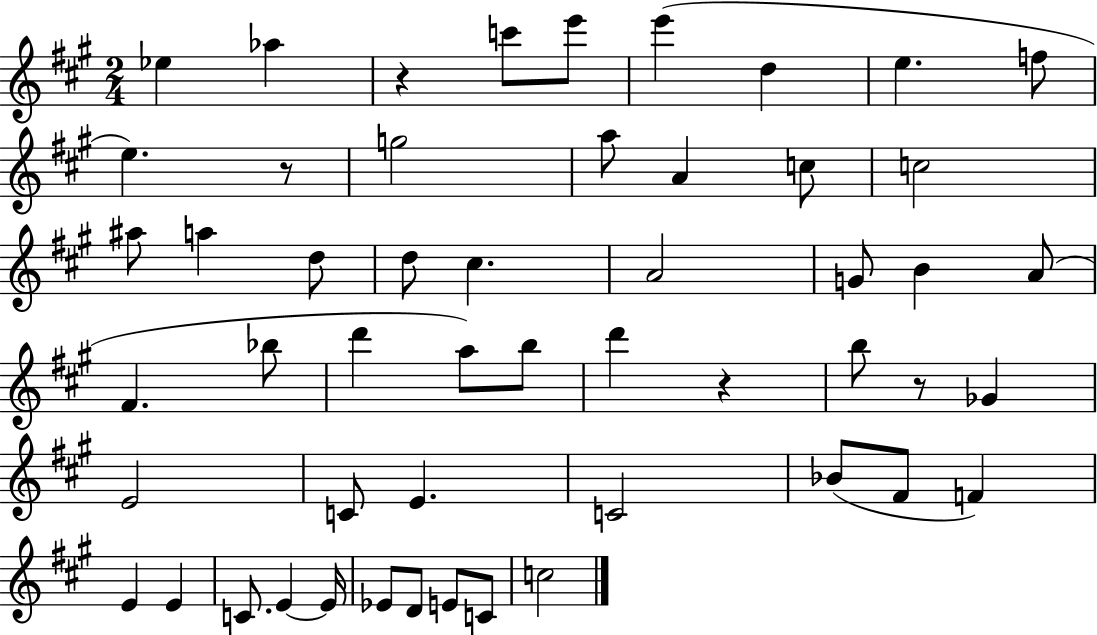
{
  \clef treble
  \numericTimeSignature
  \time 2/4
  \key a \major
  ees''4 aes''4 | r4 c'''8 e'''8 | e'''4( d''4 | e''4. f''8 | \break e''4.) r8 | g''2 | a''8 a'4 c''8 | c''2 | \break ais''8 a''4 d''8 | d''8 cis''4. | a'2 | g'8 b'4 a'8( | \break fis'4. bes''8 | d'''4 a''8) b''8 | d'''4 r4 | b''8 r8 ges'4 | \break e'2 | c'8 e'4. | c'2 | bes'8( fis'8 f'4) | \break e'4 e'4 | c'8. e'4~ e'16 | ees'8 d'8 e'8 c'8 | c''2 | \break \bar "|."
}